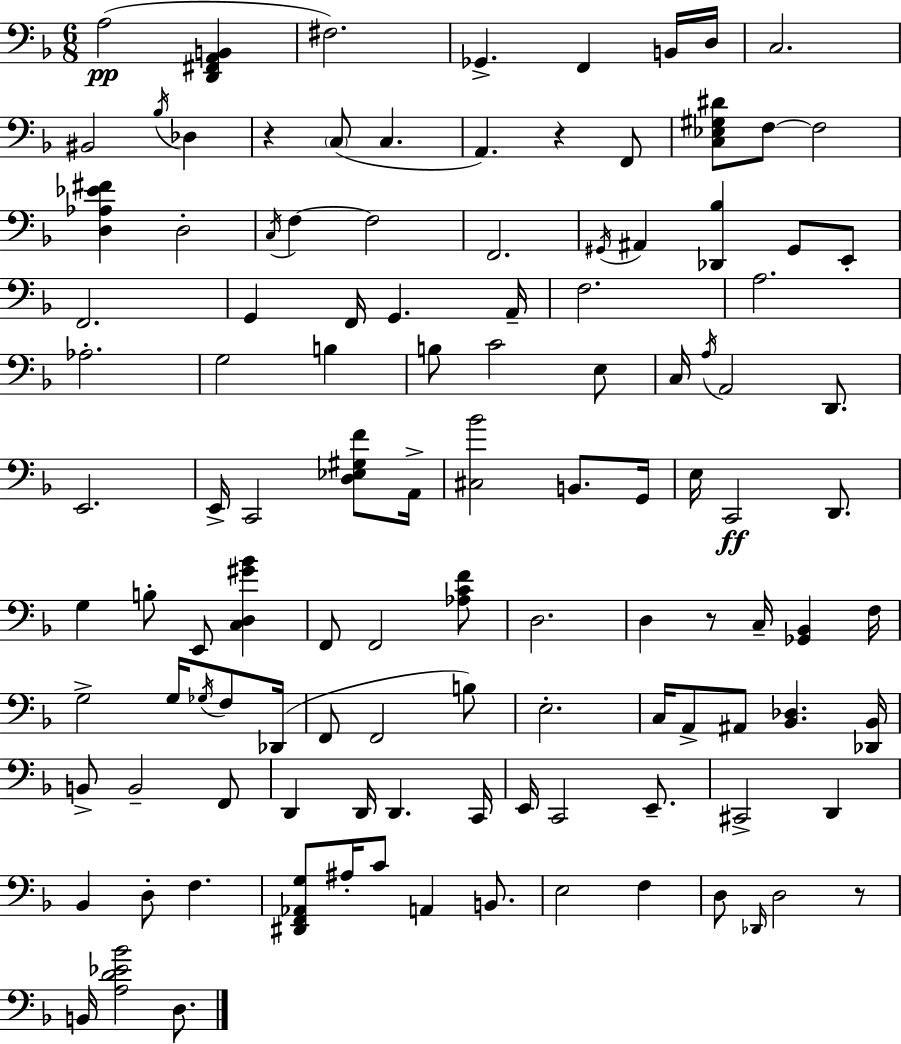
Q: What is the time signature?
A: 6/8